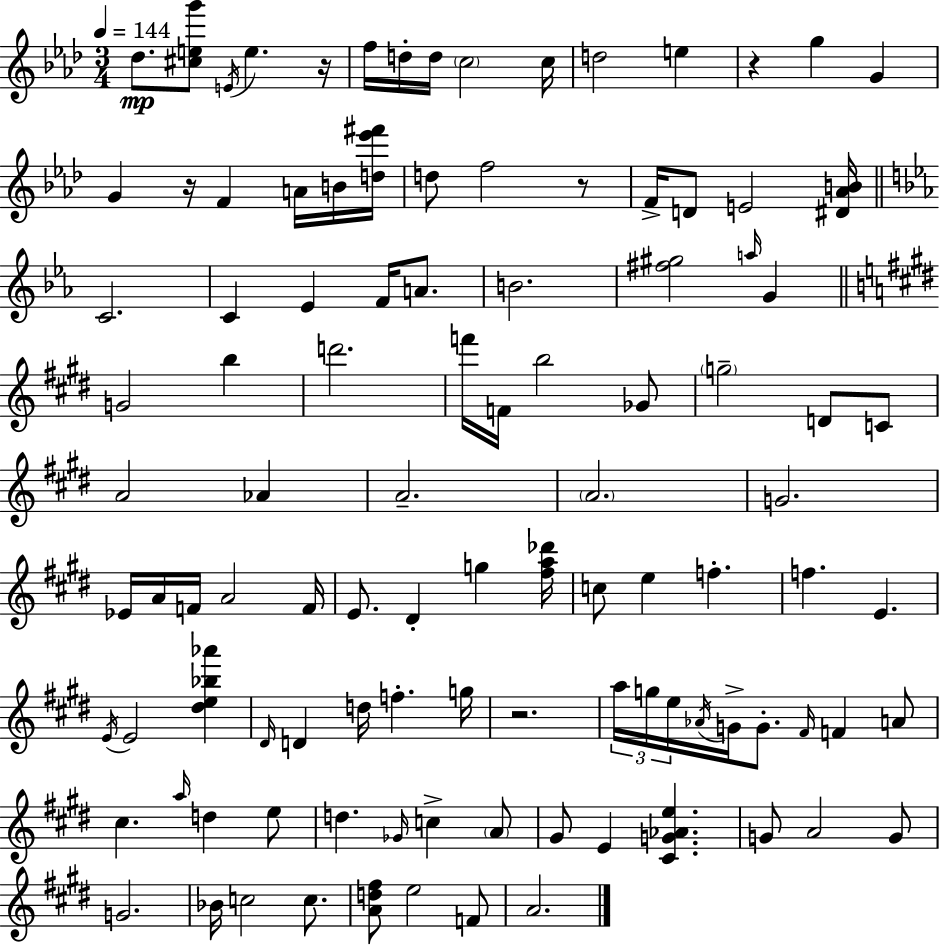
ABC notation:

X:1
T:
M:3/4
L:1/8
Q:1/4=144
K:Ab
!mp!d3/2 [^c=eg'] {/=E/2} =e3 z/2 | f/2 .=d/2 =d/2 c4 c/2 | =d4 =e2 | z2 g2 G2 |
G2 z/2 F2 =A/2 =B/2 [=de'^f']/2 | =d f4 z | !accent!F/2 =D =E4 [^DA=B]/2 ||
K:Eb
C6 | C2 E2 F/2 =A3/2 | =B6 | [^f^g]4 {=a/2} =G2 ||
K:E
=G4 b2 | =d'6 | =f'/2 =F/2 b4 _G | !tenuto!=g4 =D =C |
A4 _A2 | !tenuto!A6 | A6 | =G6 |
_E/2 A/2 =F/2 A4 =F/2 | E3/2 .D2 =g2 [fa_d']/2 | =c e2 .=f3 | =f3 E3 |
{/E/2} E4 [de_b_a']2 | {D/2} =D2 =d/2 .=f3 =g/2 | z6 | (3a/2 =g/2 e/2 {/_A/2} !accent!=G/2 .=G3/2 {F/2} =F2 =A |
c3 {a/2} =d2 e | =d3 {_G/2} !accent!=c2 A | G E2 [C=G_Ae]3 | =G A4 =G |
=G6 | _B/2 =c4 =c3/2 | [A=df] e4 =F | A6 |]